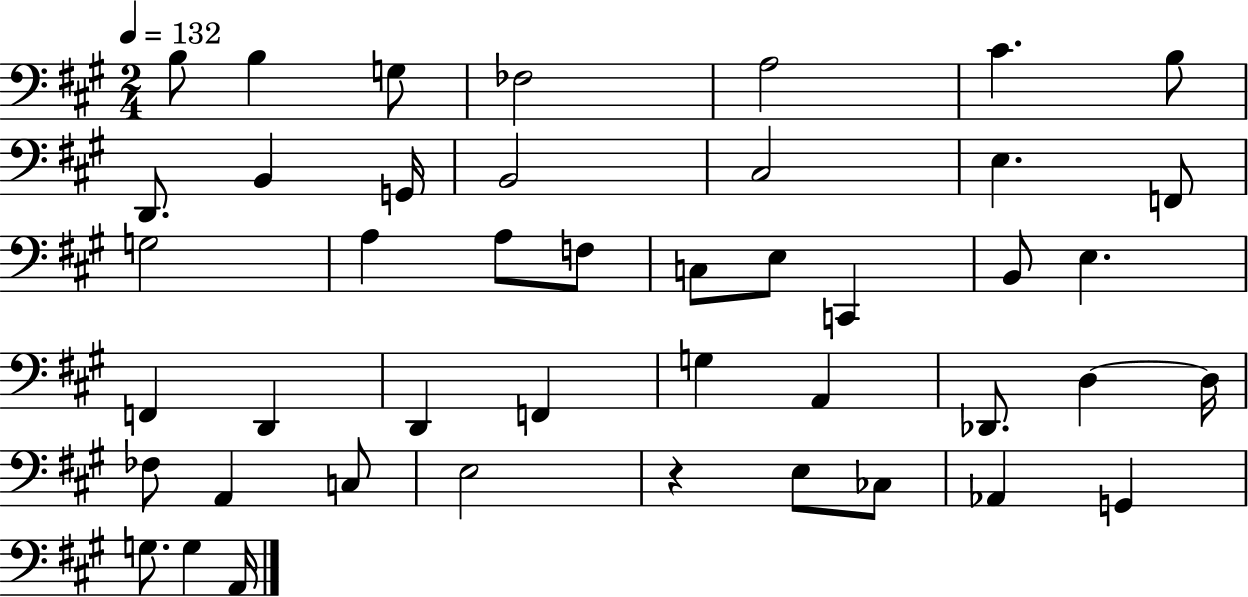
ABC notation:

X:1
T:
M:2/4
L:1/8
Q:1/4=132
K:A clef=bass
B, B,2 =G, | _F,4 | A,4 | C3 B, |
D,,3/2 B,,2 =G,,/2 | B,,4 | C,4 | E,3 =F,, |
=G,4 | A,2 A, =F, | =C, E, =C,,2 | B,, E,3 |
=F,,2 D,,2 | D,,2 =F,,2 | =G,2 A,,2 | _D,,3/2 =D,2- =D,/2 |
_F, A,,2 =C, | E,4 | z2 E, _C, | _A,,2 =G,,2 |
=G,3/2 =G,2 A,,/2 |]